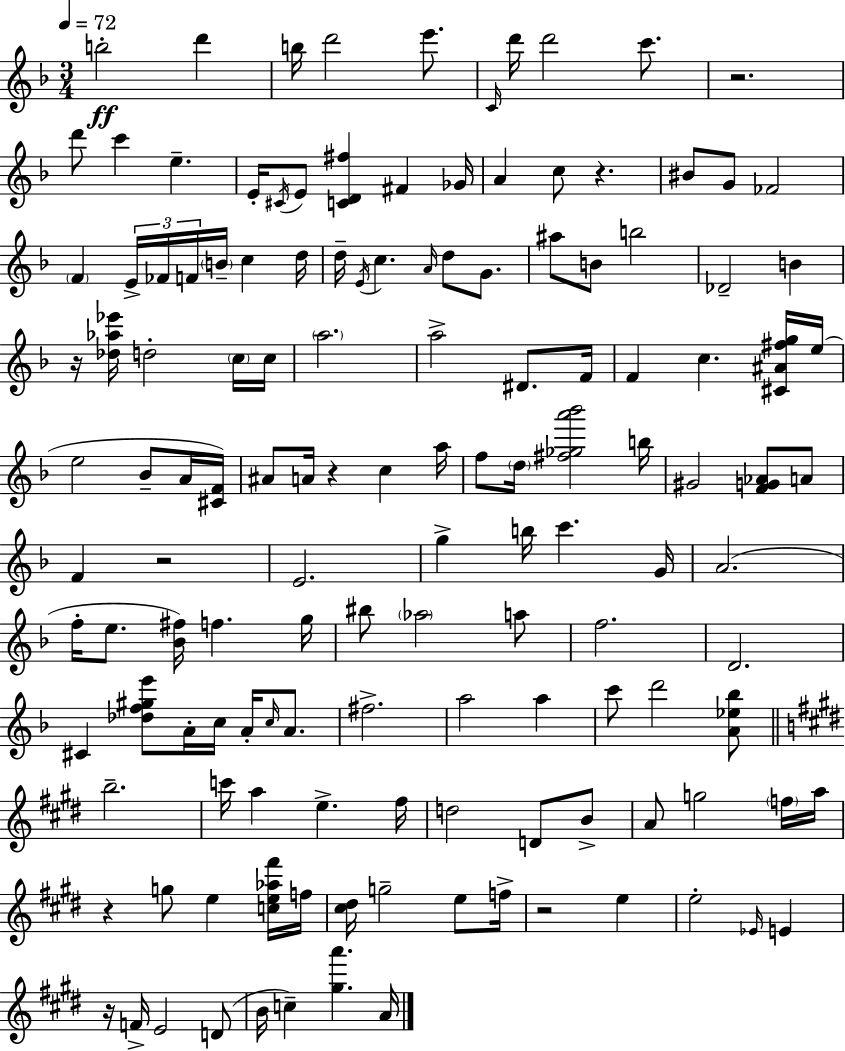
X:1
T:
M:3/4
L:1/8
Q:1/4=72
K:F
!ff!.=b4 d'2 | =b/2 d'4 e'3/2 | {C/2} d'/2 d'4 c'3/2 | z6 |
d' c'2 !tenuto!e3 | .E/2 {/^C/2} E [=CD^f]2 ^F2 _G/2 | A2 c z3 | ^B G _F4 |
F2 (3!accent!E/2 _F/2 =F/2 !tenuto!=B/2 c2 d/2 | !tenuto!d/2 {/E/2} c3 {A/2} d G3/2 | ^a =B =b4 | !tenuto!_D4 =B2 |
z/2 [_d_a_e']/2 .=d4 c/2 c/2 | a6 | !accent!a4 ^D3/2 F/2 | F2 c3 [^C^A^fg]/2 (e/2 |
e4 !tenuto!B A/2 [^CF]/2) | ^A =A/2 z2 c2 =a/2 | f d/2 [^f_ga'b']4 =b/2 | ^G4 [F=G_A] =A |
F2 z4 | E6 | !accent!g2 =b/2 c'3 G/2 | (A6 |
.f/2 e3/2 [B^f]/2) =f3 g/2 | ^b _a4 =a | f6 | D6 |
^C2 [_df^ge'] .A/2 =c/2 .A/2 {=c/2} A3/2 | !accent!^f6 | a4 a2 | c' d'4 [A_eb] ||
K:E
!tenuto!b6 | =c'/2 a2 !accent!e3 f/2 | =d4 =D !accent!B | A =g4 =f/2 a/2 |
z2 =g e2 [=ce_af']/2 =f/2 | [cd]/2 !tenuto!=g4 e !accent!=f/2 | z4 e2 | .e4 {_E/2} =E2 |
z/2 !accent!=F/2 E4 (=D | B/2 !tenuto!=c2) [ga']3 A/2 |]